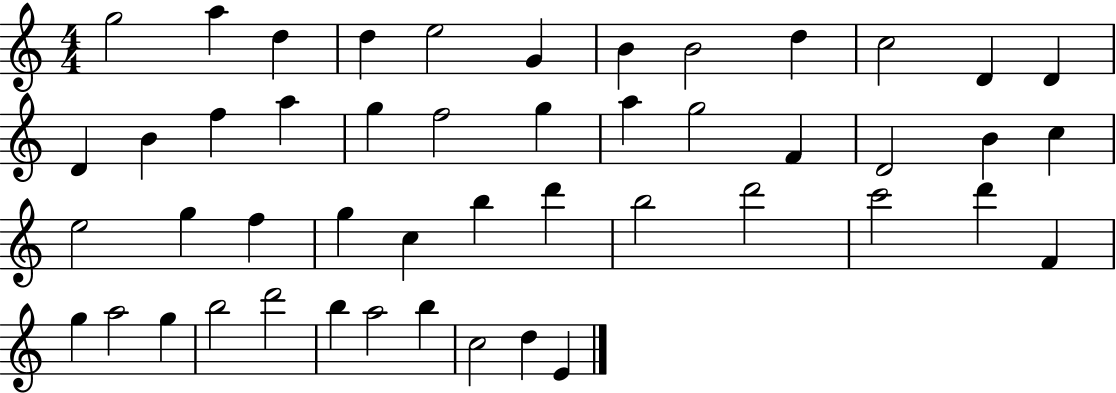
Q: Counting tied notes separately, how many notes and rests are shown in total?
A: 48